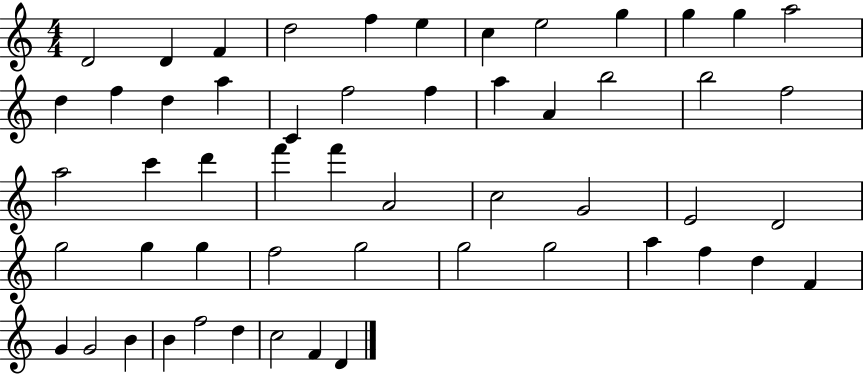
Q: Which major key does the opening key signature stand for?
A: C major